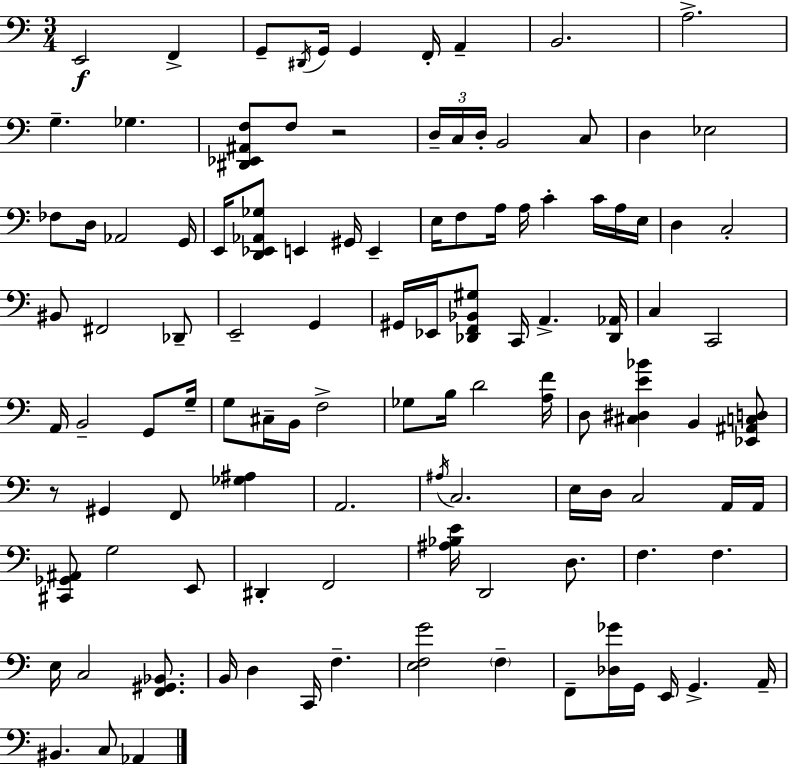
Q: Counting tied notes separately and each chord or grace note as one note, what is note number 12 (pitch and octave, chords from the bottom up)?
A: Gb3